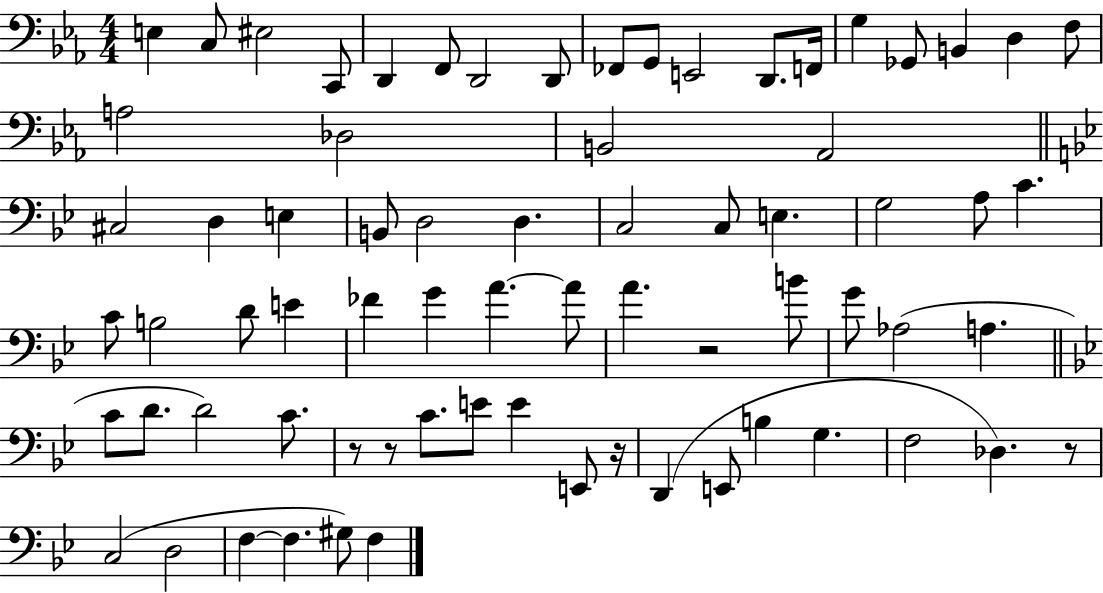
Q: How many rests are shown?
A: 5